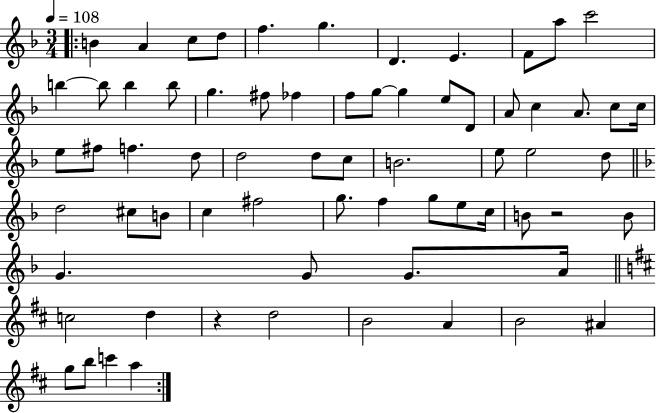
B4/q A4/q C5/e D5/e F5/q. G5/q. D4/q. E4/q. F4/e A5/e C6/h B5/q B5/e B5/q B5/e G5/q. F#5/e Fb5/q F5/e G5/e G5/q E5/e D4/e A4/e C5/q A4/e. C5/e C5/s E5/e F#5/e F5/q. D5/e D5/h D5/e C5/e B4/h. E5/e E5/h D5/e D5/h C#5/e B4/e C5/q F#5/h G5/e. F5/q G5/e E5/e C5/s B4/e R/h B4/e G4/q. G4/e G4/e. A4/s C5/h D5/q R/q D5/h B4/h A4/q B4/h A#4/q G5/e B5/e C6/q A5/q